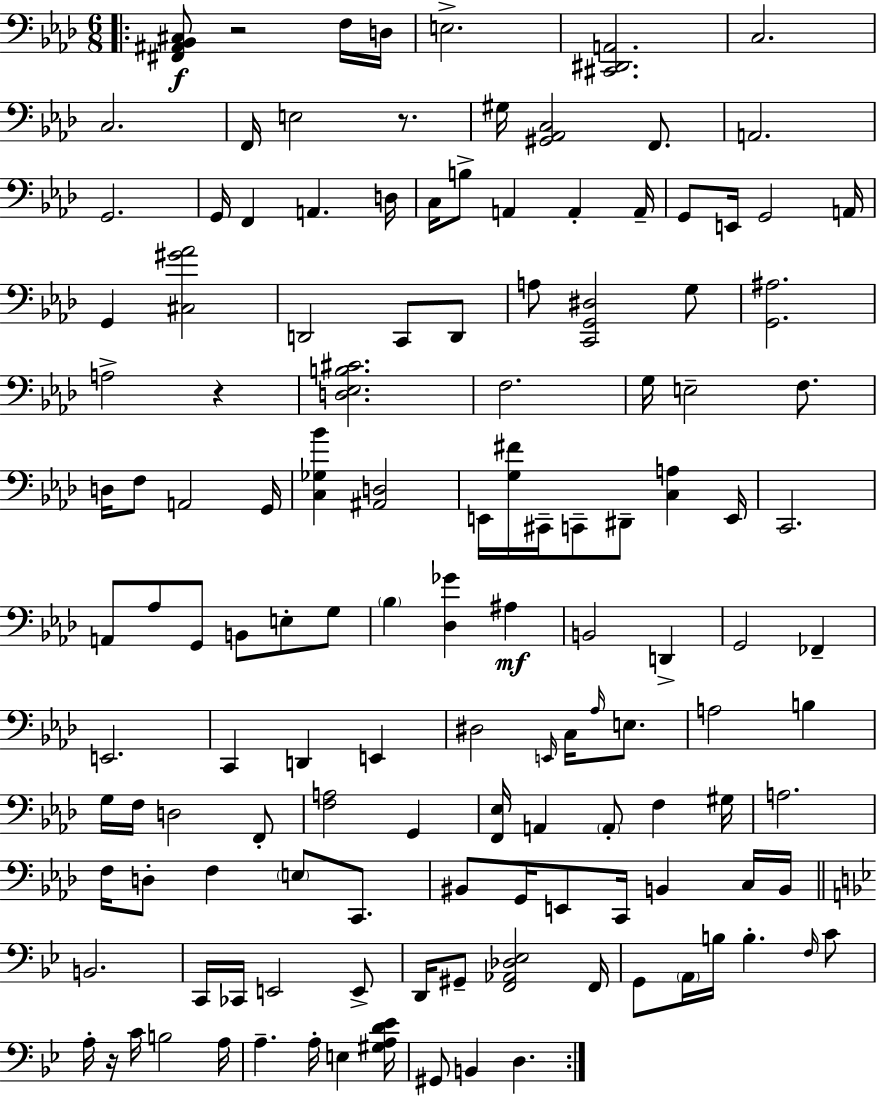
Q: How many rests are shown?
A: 4